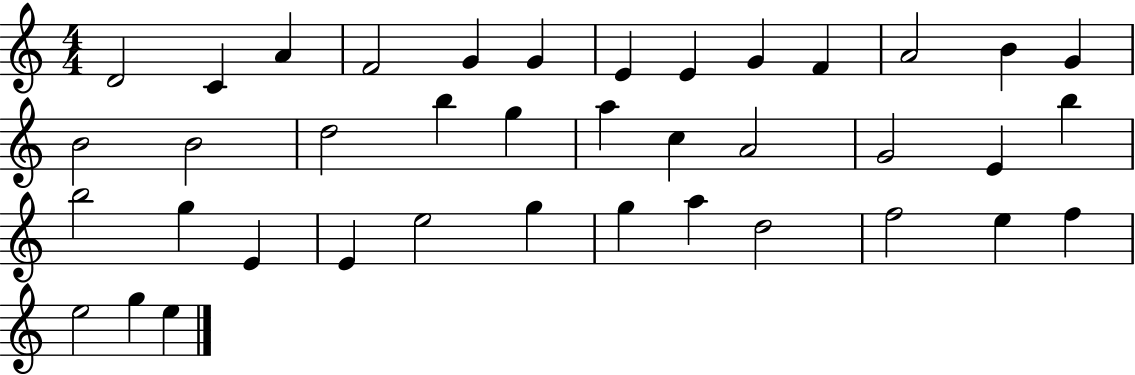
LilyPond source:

{
  \clef treble
  \numericTimeSignature
  \time 4/4
  \key c \major
  d'2 c'4 a'4 | f'2 g'4 g'4 | e'4 e'4 g'4 f'4 | a'2 b'4 g'4 | \break b'2 b'2 | d''2 b''4 g''4 | a''4 c''4 a'2 | g'2 e'4 b''4 | \break b''2 g''4 e'4 | e'4 e''2 g''4 | g''4 a''4 d''2 | f''2 e''4 f''4 | \break e''2 g''4 e''4 | \bar "|."
}